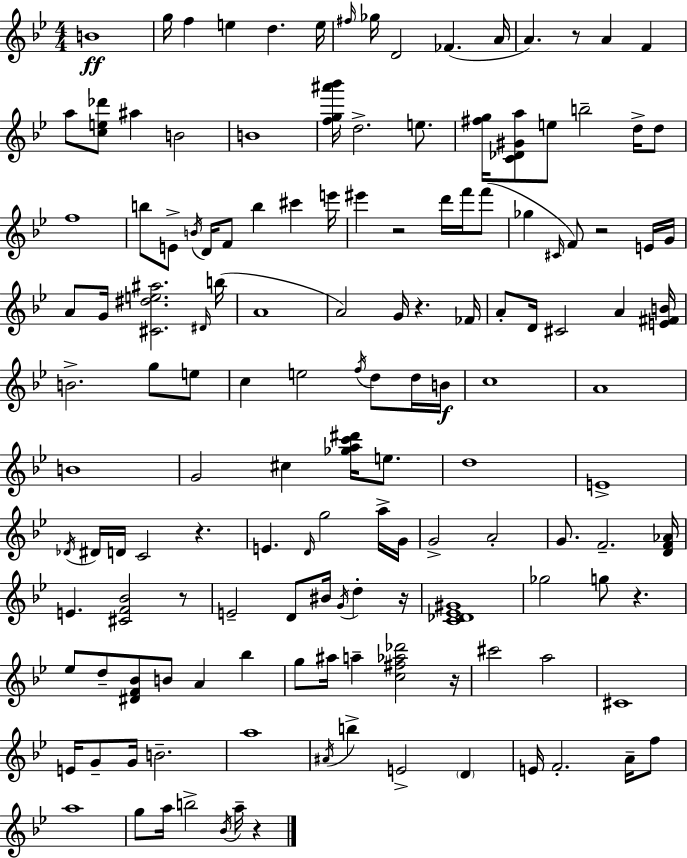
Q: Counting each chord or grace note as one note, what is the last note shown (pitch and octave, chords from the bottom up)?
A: A5